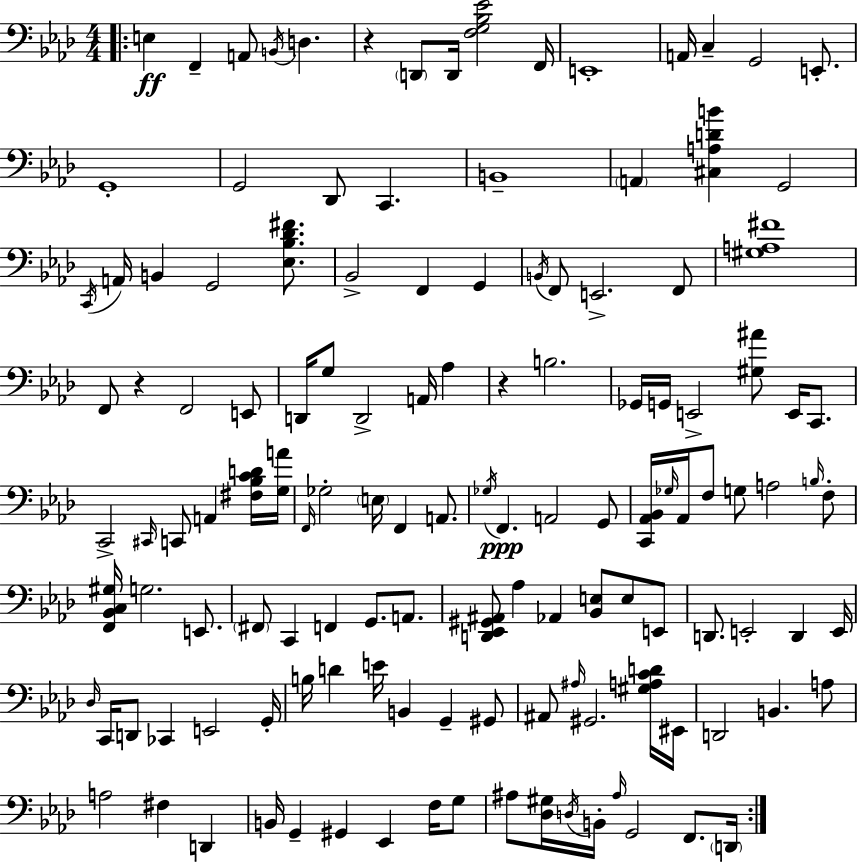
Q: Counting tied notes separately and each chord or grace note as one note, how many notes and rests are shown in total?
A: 131